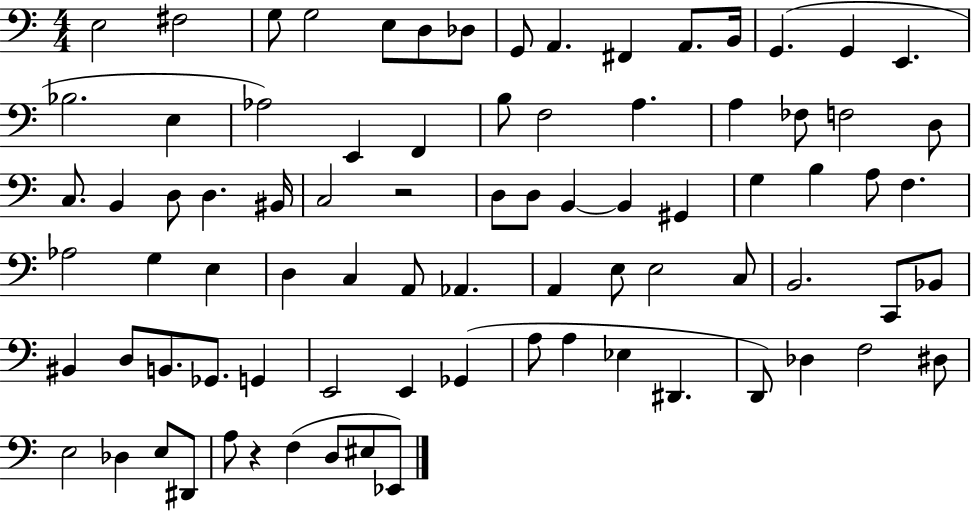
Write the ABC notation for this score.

X:1
T:
M:4/4
L:1/8
K:C clef=bass
E,4 ^F,4 | G, G,4 E, D, _D, | G,, A,,3 ^F,,2 A,,3/2 B,,/2 | (G,,3 G,,2 E,,3 |
_B,6 E,2 | _A,4) E,,2 F,,2 | B, F,4 A,3 | A,2 _F, =F,4 D, |
C,3/2 B,,2 D, D,3 ^B,,/2 | C,4 z4 | D, D, B,,2- B,,2 ^G,,2 | G,2 B,2 A, F,3 |
_A,4 G,2 E,2 | D,2 C,2 A,, _A,,3 | A,,2 E, E,4 C, | B,,6 C,, _B,, |
^B,,2 D, =B,,3/2 _G,,3/2 =G,,2 | E,,4 E,,2 (_G,,2 | A, A,2 _E,2 ^D,,3 | D,,) _D,2 F,4 ^D, |
E,4 _D,2 E, ^D,, | A, z2 (F,2 D, ^E, _E,,) |]